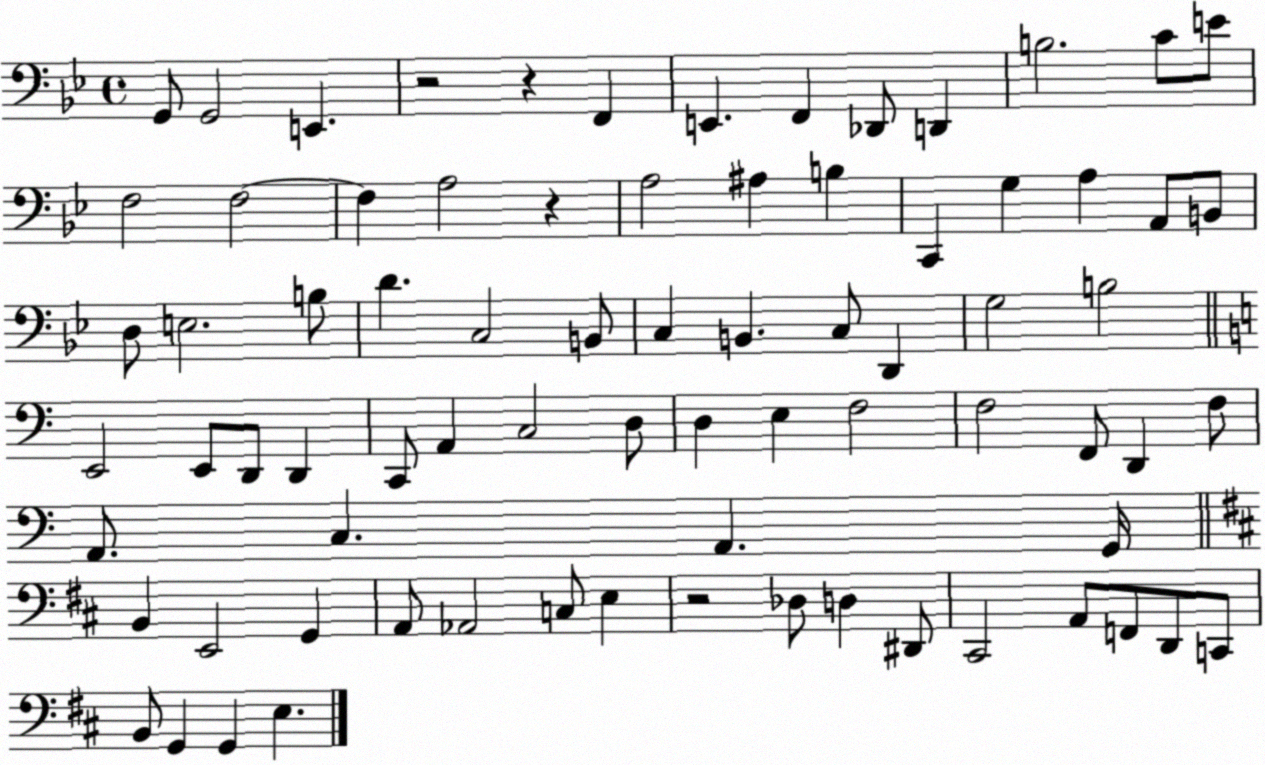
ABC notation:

X:1
T:
M:C
L:1/8
K:Bb clef=bass
G,, G,,4 =E,,3 | z4 z2 F,,2 | =E,,3 F,,2 _D,, =D,,2 | =B,6 C =E |
F,4 F,4- | F,2 A,4 z2 | A,4 ^A,2 =B,2 | C,,2 G,2 A,2 A,, =B,, |
D, =E,6 =B, | D3 C,4 =B,, | C,2 =B,,3 C, D,,2 | G,4 =B,4 ||
K:C clef=bass
E,,4 E,, D,, D,,2 | C,, A,,2 C,4 D, | D,2 E,2 F,4 | F,4 F,, D,,2 F, |
A,,3/2 C,3 A,,3 G,,/2 ||
K:D clef=bass
B,,2 E,,4 G,,2 | A,, _A,,4 =C, E,2 | z4 _D, =D,2 ^D,, | C,,4 A,, =F,, D,, =C,, |
B,, G,,2 G,,2 E,3 |]